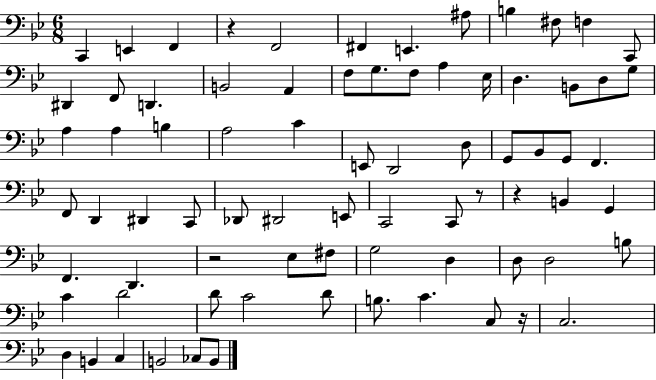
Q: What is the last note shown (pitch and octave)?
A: B2